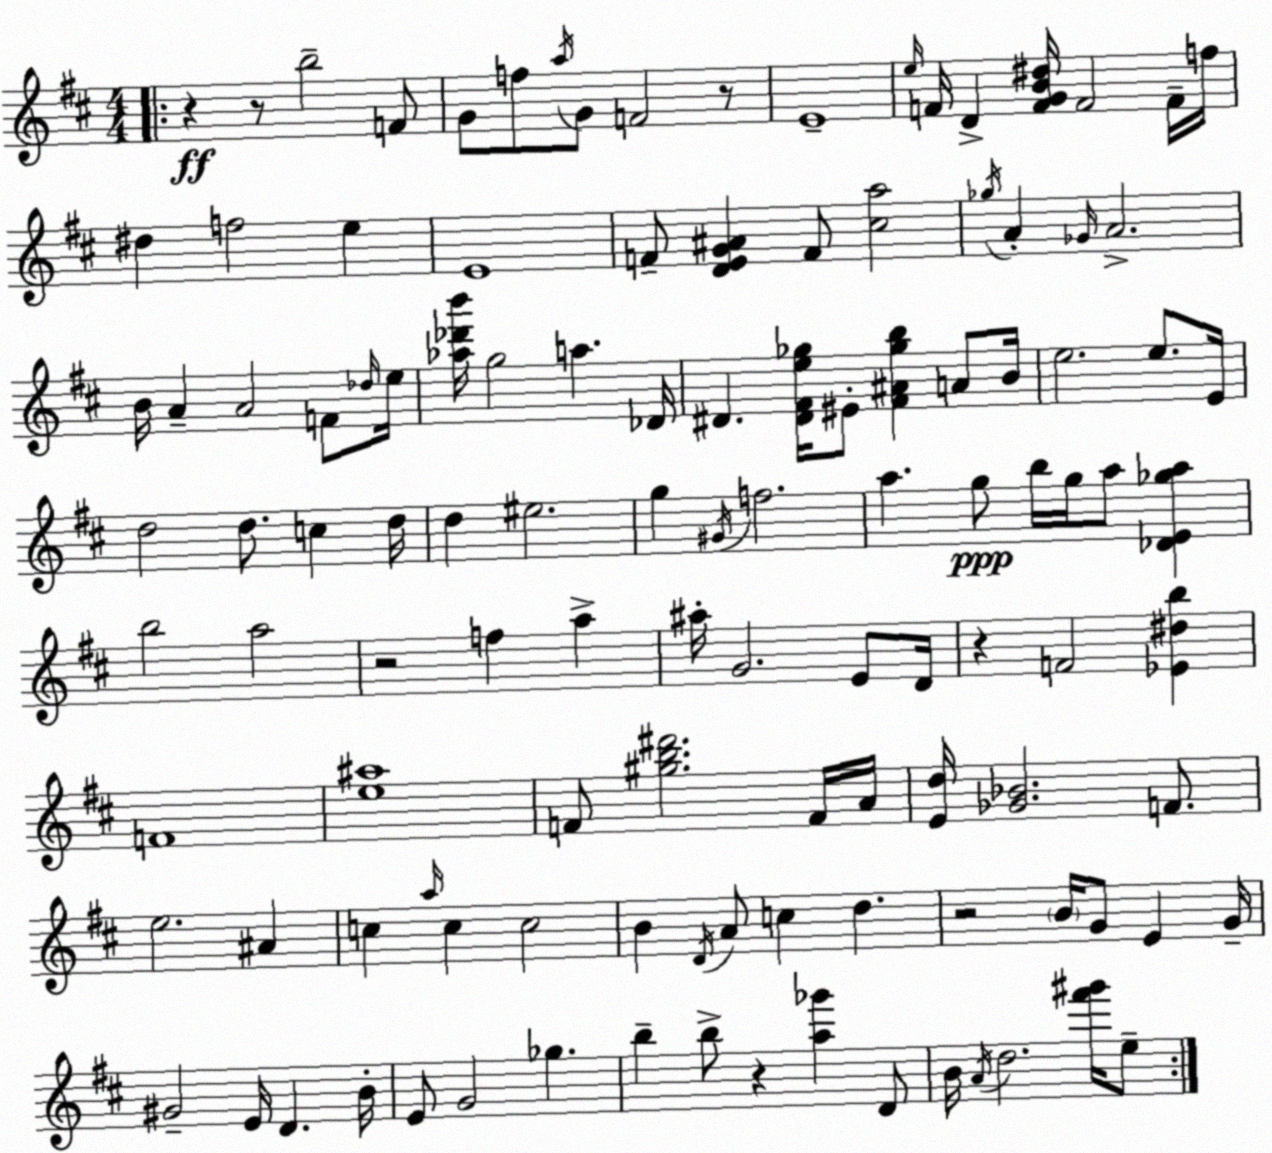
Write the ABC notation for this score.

X:1
T:
M:4/4
L:1/8
K:D
|: !ff!z2 z !tenuto!b4 =F | G =f {/a/2} G =F4 z | !tenuto!E8 | {e/2} =F/2 !accent!D2 [=FGB^d]/2 =F4 !tenuto!=F/2 =f/2 |
^d2 =f4 e2 | E8 | !tenuto!=F [DEG^A]2 =F [c=a]4 | {/_g/2} .A2 {_G/2} !accent!A6 |
B/2 !tenuto!A2 A4 =F {_d/2} e/2 | [_a_d'b']/2 g4 =a3 _D/2 | ^D3 [^DFe_g]/2 .^E [F^A_gb]2 =A B/2 | e6 e3/2 E/2 |
d4 d3/2 =c2 d/2 | d2 ^e6 | g2 {/^G/2} =f6 | a3 !ppp!g b/2 g/2 a [_DE_ga]2 |
b4 a4 | z4 =f2 !accent!a2 | .^a/2 G6 E D/2 | z2 =F4 [_E^db]2 |
=F8 | [e^a]8 | =F [^gb^d']6 =F/2 A/2 | [Ed]/2 [_G_B]6 =F3/2 |
e6 ^A2 | =c2 {a/2} =c2 =c4 | B2 {/D/2} A =c2 d3 | z4 B/2 G E2 !tenuto!G/2 |
!tenuto!^G4 E/2 D3 .B/2 | E G4 _g3 | !tenuto!b2 !accent!b z2 [a_g']2 D | B/2 {/A/2} d6 [f'^g']/2 !tenuto!e :|